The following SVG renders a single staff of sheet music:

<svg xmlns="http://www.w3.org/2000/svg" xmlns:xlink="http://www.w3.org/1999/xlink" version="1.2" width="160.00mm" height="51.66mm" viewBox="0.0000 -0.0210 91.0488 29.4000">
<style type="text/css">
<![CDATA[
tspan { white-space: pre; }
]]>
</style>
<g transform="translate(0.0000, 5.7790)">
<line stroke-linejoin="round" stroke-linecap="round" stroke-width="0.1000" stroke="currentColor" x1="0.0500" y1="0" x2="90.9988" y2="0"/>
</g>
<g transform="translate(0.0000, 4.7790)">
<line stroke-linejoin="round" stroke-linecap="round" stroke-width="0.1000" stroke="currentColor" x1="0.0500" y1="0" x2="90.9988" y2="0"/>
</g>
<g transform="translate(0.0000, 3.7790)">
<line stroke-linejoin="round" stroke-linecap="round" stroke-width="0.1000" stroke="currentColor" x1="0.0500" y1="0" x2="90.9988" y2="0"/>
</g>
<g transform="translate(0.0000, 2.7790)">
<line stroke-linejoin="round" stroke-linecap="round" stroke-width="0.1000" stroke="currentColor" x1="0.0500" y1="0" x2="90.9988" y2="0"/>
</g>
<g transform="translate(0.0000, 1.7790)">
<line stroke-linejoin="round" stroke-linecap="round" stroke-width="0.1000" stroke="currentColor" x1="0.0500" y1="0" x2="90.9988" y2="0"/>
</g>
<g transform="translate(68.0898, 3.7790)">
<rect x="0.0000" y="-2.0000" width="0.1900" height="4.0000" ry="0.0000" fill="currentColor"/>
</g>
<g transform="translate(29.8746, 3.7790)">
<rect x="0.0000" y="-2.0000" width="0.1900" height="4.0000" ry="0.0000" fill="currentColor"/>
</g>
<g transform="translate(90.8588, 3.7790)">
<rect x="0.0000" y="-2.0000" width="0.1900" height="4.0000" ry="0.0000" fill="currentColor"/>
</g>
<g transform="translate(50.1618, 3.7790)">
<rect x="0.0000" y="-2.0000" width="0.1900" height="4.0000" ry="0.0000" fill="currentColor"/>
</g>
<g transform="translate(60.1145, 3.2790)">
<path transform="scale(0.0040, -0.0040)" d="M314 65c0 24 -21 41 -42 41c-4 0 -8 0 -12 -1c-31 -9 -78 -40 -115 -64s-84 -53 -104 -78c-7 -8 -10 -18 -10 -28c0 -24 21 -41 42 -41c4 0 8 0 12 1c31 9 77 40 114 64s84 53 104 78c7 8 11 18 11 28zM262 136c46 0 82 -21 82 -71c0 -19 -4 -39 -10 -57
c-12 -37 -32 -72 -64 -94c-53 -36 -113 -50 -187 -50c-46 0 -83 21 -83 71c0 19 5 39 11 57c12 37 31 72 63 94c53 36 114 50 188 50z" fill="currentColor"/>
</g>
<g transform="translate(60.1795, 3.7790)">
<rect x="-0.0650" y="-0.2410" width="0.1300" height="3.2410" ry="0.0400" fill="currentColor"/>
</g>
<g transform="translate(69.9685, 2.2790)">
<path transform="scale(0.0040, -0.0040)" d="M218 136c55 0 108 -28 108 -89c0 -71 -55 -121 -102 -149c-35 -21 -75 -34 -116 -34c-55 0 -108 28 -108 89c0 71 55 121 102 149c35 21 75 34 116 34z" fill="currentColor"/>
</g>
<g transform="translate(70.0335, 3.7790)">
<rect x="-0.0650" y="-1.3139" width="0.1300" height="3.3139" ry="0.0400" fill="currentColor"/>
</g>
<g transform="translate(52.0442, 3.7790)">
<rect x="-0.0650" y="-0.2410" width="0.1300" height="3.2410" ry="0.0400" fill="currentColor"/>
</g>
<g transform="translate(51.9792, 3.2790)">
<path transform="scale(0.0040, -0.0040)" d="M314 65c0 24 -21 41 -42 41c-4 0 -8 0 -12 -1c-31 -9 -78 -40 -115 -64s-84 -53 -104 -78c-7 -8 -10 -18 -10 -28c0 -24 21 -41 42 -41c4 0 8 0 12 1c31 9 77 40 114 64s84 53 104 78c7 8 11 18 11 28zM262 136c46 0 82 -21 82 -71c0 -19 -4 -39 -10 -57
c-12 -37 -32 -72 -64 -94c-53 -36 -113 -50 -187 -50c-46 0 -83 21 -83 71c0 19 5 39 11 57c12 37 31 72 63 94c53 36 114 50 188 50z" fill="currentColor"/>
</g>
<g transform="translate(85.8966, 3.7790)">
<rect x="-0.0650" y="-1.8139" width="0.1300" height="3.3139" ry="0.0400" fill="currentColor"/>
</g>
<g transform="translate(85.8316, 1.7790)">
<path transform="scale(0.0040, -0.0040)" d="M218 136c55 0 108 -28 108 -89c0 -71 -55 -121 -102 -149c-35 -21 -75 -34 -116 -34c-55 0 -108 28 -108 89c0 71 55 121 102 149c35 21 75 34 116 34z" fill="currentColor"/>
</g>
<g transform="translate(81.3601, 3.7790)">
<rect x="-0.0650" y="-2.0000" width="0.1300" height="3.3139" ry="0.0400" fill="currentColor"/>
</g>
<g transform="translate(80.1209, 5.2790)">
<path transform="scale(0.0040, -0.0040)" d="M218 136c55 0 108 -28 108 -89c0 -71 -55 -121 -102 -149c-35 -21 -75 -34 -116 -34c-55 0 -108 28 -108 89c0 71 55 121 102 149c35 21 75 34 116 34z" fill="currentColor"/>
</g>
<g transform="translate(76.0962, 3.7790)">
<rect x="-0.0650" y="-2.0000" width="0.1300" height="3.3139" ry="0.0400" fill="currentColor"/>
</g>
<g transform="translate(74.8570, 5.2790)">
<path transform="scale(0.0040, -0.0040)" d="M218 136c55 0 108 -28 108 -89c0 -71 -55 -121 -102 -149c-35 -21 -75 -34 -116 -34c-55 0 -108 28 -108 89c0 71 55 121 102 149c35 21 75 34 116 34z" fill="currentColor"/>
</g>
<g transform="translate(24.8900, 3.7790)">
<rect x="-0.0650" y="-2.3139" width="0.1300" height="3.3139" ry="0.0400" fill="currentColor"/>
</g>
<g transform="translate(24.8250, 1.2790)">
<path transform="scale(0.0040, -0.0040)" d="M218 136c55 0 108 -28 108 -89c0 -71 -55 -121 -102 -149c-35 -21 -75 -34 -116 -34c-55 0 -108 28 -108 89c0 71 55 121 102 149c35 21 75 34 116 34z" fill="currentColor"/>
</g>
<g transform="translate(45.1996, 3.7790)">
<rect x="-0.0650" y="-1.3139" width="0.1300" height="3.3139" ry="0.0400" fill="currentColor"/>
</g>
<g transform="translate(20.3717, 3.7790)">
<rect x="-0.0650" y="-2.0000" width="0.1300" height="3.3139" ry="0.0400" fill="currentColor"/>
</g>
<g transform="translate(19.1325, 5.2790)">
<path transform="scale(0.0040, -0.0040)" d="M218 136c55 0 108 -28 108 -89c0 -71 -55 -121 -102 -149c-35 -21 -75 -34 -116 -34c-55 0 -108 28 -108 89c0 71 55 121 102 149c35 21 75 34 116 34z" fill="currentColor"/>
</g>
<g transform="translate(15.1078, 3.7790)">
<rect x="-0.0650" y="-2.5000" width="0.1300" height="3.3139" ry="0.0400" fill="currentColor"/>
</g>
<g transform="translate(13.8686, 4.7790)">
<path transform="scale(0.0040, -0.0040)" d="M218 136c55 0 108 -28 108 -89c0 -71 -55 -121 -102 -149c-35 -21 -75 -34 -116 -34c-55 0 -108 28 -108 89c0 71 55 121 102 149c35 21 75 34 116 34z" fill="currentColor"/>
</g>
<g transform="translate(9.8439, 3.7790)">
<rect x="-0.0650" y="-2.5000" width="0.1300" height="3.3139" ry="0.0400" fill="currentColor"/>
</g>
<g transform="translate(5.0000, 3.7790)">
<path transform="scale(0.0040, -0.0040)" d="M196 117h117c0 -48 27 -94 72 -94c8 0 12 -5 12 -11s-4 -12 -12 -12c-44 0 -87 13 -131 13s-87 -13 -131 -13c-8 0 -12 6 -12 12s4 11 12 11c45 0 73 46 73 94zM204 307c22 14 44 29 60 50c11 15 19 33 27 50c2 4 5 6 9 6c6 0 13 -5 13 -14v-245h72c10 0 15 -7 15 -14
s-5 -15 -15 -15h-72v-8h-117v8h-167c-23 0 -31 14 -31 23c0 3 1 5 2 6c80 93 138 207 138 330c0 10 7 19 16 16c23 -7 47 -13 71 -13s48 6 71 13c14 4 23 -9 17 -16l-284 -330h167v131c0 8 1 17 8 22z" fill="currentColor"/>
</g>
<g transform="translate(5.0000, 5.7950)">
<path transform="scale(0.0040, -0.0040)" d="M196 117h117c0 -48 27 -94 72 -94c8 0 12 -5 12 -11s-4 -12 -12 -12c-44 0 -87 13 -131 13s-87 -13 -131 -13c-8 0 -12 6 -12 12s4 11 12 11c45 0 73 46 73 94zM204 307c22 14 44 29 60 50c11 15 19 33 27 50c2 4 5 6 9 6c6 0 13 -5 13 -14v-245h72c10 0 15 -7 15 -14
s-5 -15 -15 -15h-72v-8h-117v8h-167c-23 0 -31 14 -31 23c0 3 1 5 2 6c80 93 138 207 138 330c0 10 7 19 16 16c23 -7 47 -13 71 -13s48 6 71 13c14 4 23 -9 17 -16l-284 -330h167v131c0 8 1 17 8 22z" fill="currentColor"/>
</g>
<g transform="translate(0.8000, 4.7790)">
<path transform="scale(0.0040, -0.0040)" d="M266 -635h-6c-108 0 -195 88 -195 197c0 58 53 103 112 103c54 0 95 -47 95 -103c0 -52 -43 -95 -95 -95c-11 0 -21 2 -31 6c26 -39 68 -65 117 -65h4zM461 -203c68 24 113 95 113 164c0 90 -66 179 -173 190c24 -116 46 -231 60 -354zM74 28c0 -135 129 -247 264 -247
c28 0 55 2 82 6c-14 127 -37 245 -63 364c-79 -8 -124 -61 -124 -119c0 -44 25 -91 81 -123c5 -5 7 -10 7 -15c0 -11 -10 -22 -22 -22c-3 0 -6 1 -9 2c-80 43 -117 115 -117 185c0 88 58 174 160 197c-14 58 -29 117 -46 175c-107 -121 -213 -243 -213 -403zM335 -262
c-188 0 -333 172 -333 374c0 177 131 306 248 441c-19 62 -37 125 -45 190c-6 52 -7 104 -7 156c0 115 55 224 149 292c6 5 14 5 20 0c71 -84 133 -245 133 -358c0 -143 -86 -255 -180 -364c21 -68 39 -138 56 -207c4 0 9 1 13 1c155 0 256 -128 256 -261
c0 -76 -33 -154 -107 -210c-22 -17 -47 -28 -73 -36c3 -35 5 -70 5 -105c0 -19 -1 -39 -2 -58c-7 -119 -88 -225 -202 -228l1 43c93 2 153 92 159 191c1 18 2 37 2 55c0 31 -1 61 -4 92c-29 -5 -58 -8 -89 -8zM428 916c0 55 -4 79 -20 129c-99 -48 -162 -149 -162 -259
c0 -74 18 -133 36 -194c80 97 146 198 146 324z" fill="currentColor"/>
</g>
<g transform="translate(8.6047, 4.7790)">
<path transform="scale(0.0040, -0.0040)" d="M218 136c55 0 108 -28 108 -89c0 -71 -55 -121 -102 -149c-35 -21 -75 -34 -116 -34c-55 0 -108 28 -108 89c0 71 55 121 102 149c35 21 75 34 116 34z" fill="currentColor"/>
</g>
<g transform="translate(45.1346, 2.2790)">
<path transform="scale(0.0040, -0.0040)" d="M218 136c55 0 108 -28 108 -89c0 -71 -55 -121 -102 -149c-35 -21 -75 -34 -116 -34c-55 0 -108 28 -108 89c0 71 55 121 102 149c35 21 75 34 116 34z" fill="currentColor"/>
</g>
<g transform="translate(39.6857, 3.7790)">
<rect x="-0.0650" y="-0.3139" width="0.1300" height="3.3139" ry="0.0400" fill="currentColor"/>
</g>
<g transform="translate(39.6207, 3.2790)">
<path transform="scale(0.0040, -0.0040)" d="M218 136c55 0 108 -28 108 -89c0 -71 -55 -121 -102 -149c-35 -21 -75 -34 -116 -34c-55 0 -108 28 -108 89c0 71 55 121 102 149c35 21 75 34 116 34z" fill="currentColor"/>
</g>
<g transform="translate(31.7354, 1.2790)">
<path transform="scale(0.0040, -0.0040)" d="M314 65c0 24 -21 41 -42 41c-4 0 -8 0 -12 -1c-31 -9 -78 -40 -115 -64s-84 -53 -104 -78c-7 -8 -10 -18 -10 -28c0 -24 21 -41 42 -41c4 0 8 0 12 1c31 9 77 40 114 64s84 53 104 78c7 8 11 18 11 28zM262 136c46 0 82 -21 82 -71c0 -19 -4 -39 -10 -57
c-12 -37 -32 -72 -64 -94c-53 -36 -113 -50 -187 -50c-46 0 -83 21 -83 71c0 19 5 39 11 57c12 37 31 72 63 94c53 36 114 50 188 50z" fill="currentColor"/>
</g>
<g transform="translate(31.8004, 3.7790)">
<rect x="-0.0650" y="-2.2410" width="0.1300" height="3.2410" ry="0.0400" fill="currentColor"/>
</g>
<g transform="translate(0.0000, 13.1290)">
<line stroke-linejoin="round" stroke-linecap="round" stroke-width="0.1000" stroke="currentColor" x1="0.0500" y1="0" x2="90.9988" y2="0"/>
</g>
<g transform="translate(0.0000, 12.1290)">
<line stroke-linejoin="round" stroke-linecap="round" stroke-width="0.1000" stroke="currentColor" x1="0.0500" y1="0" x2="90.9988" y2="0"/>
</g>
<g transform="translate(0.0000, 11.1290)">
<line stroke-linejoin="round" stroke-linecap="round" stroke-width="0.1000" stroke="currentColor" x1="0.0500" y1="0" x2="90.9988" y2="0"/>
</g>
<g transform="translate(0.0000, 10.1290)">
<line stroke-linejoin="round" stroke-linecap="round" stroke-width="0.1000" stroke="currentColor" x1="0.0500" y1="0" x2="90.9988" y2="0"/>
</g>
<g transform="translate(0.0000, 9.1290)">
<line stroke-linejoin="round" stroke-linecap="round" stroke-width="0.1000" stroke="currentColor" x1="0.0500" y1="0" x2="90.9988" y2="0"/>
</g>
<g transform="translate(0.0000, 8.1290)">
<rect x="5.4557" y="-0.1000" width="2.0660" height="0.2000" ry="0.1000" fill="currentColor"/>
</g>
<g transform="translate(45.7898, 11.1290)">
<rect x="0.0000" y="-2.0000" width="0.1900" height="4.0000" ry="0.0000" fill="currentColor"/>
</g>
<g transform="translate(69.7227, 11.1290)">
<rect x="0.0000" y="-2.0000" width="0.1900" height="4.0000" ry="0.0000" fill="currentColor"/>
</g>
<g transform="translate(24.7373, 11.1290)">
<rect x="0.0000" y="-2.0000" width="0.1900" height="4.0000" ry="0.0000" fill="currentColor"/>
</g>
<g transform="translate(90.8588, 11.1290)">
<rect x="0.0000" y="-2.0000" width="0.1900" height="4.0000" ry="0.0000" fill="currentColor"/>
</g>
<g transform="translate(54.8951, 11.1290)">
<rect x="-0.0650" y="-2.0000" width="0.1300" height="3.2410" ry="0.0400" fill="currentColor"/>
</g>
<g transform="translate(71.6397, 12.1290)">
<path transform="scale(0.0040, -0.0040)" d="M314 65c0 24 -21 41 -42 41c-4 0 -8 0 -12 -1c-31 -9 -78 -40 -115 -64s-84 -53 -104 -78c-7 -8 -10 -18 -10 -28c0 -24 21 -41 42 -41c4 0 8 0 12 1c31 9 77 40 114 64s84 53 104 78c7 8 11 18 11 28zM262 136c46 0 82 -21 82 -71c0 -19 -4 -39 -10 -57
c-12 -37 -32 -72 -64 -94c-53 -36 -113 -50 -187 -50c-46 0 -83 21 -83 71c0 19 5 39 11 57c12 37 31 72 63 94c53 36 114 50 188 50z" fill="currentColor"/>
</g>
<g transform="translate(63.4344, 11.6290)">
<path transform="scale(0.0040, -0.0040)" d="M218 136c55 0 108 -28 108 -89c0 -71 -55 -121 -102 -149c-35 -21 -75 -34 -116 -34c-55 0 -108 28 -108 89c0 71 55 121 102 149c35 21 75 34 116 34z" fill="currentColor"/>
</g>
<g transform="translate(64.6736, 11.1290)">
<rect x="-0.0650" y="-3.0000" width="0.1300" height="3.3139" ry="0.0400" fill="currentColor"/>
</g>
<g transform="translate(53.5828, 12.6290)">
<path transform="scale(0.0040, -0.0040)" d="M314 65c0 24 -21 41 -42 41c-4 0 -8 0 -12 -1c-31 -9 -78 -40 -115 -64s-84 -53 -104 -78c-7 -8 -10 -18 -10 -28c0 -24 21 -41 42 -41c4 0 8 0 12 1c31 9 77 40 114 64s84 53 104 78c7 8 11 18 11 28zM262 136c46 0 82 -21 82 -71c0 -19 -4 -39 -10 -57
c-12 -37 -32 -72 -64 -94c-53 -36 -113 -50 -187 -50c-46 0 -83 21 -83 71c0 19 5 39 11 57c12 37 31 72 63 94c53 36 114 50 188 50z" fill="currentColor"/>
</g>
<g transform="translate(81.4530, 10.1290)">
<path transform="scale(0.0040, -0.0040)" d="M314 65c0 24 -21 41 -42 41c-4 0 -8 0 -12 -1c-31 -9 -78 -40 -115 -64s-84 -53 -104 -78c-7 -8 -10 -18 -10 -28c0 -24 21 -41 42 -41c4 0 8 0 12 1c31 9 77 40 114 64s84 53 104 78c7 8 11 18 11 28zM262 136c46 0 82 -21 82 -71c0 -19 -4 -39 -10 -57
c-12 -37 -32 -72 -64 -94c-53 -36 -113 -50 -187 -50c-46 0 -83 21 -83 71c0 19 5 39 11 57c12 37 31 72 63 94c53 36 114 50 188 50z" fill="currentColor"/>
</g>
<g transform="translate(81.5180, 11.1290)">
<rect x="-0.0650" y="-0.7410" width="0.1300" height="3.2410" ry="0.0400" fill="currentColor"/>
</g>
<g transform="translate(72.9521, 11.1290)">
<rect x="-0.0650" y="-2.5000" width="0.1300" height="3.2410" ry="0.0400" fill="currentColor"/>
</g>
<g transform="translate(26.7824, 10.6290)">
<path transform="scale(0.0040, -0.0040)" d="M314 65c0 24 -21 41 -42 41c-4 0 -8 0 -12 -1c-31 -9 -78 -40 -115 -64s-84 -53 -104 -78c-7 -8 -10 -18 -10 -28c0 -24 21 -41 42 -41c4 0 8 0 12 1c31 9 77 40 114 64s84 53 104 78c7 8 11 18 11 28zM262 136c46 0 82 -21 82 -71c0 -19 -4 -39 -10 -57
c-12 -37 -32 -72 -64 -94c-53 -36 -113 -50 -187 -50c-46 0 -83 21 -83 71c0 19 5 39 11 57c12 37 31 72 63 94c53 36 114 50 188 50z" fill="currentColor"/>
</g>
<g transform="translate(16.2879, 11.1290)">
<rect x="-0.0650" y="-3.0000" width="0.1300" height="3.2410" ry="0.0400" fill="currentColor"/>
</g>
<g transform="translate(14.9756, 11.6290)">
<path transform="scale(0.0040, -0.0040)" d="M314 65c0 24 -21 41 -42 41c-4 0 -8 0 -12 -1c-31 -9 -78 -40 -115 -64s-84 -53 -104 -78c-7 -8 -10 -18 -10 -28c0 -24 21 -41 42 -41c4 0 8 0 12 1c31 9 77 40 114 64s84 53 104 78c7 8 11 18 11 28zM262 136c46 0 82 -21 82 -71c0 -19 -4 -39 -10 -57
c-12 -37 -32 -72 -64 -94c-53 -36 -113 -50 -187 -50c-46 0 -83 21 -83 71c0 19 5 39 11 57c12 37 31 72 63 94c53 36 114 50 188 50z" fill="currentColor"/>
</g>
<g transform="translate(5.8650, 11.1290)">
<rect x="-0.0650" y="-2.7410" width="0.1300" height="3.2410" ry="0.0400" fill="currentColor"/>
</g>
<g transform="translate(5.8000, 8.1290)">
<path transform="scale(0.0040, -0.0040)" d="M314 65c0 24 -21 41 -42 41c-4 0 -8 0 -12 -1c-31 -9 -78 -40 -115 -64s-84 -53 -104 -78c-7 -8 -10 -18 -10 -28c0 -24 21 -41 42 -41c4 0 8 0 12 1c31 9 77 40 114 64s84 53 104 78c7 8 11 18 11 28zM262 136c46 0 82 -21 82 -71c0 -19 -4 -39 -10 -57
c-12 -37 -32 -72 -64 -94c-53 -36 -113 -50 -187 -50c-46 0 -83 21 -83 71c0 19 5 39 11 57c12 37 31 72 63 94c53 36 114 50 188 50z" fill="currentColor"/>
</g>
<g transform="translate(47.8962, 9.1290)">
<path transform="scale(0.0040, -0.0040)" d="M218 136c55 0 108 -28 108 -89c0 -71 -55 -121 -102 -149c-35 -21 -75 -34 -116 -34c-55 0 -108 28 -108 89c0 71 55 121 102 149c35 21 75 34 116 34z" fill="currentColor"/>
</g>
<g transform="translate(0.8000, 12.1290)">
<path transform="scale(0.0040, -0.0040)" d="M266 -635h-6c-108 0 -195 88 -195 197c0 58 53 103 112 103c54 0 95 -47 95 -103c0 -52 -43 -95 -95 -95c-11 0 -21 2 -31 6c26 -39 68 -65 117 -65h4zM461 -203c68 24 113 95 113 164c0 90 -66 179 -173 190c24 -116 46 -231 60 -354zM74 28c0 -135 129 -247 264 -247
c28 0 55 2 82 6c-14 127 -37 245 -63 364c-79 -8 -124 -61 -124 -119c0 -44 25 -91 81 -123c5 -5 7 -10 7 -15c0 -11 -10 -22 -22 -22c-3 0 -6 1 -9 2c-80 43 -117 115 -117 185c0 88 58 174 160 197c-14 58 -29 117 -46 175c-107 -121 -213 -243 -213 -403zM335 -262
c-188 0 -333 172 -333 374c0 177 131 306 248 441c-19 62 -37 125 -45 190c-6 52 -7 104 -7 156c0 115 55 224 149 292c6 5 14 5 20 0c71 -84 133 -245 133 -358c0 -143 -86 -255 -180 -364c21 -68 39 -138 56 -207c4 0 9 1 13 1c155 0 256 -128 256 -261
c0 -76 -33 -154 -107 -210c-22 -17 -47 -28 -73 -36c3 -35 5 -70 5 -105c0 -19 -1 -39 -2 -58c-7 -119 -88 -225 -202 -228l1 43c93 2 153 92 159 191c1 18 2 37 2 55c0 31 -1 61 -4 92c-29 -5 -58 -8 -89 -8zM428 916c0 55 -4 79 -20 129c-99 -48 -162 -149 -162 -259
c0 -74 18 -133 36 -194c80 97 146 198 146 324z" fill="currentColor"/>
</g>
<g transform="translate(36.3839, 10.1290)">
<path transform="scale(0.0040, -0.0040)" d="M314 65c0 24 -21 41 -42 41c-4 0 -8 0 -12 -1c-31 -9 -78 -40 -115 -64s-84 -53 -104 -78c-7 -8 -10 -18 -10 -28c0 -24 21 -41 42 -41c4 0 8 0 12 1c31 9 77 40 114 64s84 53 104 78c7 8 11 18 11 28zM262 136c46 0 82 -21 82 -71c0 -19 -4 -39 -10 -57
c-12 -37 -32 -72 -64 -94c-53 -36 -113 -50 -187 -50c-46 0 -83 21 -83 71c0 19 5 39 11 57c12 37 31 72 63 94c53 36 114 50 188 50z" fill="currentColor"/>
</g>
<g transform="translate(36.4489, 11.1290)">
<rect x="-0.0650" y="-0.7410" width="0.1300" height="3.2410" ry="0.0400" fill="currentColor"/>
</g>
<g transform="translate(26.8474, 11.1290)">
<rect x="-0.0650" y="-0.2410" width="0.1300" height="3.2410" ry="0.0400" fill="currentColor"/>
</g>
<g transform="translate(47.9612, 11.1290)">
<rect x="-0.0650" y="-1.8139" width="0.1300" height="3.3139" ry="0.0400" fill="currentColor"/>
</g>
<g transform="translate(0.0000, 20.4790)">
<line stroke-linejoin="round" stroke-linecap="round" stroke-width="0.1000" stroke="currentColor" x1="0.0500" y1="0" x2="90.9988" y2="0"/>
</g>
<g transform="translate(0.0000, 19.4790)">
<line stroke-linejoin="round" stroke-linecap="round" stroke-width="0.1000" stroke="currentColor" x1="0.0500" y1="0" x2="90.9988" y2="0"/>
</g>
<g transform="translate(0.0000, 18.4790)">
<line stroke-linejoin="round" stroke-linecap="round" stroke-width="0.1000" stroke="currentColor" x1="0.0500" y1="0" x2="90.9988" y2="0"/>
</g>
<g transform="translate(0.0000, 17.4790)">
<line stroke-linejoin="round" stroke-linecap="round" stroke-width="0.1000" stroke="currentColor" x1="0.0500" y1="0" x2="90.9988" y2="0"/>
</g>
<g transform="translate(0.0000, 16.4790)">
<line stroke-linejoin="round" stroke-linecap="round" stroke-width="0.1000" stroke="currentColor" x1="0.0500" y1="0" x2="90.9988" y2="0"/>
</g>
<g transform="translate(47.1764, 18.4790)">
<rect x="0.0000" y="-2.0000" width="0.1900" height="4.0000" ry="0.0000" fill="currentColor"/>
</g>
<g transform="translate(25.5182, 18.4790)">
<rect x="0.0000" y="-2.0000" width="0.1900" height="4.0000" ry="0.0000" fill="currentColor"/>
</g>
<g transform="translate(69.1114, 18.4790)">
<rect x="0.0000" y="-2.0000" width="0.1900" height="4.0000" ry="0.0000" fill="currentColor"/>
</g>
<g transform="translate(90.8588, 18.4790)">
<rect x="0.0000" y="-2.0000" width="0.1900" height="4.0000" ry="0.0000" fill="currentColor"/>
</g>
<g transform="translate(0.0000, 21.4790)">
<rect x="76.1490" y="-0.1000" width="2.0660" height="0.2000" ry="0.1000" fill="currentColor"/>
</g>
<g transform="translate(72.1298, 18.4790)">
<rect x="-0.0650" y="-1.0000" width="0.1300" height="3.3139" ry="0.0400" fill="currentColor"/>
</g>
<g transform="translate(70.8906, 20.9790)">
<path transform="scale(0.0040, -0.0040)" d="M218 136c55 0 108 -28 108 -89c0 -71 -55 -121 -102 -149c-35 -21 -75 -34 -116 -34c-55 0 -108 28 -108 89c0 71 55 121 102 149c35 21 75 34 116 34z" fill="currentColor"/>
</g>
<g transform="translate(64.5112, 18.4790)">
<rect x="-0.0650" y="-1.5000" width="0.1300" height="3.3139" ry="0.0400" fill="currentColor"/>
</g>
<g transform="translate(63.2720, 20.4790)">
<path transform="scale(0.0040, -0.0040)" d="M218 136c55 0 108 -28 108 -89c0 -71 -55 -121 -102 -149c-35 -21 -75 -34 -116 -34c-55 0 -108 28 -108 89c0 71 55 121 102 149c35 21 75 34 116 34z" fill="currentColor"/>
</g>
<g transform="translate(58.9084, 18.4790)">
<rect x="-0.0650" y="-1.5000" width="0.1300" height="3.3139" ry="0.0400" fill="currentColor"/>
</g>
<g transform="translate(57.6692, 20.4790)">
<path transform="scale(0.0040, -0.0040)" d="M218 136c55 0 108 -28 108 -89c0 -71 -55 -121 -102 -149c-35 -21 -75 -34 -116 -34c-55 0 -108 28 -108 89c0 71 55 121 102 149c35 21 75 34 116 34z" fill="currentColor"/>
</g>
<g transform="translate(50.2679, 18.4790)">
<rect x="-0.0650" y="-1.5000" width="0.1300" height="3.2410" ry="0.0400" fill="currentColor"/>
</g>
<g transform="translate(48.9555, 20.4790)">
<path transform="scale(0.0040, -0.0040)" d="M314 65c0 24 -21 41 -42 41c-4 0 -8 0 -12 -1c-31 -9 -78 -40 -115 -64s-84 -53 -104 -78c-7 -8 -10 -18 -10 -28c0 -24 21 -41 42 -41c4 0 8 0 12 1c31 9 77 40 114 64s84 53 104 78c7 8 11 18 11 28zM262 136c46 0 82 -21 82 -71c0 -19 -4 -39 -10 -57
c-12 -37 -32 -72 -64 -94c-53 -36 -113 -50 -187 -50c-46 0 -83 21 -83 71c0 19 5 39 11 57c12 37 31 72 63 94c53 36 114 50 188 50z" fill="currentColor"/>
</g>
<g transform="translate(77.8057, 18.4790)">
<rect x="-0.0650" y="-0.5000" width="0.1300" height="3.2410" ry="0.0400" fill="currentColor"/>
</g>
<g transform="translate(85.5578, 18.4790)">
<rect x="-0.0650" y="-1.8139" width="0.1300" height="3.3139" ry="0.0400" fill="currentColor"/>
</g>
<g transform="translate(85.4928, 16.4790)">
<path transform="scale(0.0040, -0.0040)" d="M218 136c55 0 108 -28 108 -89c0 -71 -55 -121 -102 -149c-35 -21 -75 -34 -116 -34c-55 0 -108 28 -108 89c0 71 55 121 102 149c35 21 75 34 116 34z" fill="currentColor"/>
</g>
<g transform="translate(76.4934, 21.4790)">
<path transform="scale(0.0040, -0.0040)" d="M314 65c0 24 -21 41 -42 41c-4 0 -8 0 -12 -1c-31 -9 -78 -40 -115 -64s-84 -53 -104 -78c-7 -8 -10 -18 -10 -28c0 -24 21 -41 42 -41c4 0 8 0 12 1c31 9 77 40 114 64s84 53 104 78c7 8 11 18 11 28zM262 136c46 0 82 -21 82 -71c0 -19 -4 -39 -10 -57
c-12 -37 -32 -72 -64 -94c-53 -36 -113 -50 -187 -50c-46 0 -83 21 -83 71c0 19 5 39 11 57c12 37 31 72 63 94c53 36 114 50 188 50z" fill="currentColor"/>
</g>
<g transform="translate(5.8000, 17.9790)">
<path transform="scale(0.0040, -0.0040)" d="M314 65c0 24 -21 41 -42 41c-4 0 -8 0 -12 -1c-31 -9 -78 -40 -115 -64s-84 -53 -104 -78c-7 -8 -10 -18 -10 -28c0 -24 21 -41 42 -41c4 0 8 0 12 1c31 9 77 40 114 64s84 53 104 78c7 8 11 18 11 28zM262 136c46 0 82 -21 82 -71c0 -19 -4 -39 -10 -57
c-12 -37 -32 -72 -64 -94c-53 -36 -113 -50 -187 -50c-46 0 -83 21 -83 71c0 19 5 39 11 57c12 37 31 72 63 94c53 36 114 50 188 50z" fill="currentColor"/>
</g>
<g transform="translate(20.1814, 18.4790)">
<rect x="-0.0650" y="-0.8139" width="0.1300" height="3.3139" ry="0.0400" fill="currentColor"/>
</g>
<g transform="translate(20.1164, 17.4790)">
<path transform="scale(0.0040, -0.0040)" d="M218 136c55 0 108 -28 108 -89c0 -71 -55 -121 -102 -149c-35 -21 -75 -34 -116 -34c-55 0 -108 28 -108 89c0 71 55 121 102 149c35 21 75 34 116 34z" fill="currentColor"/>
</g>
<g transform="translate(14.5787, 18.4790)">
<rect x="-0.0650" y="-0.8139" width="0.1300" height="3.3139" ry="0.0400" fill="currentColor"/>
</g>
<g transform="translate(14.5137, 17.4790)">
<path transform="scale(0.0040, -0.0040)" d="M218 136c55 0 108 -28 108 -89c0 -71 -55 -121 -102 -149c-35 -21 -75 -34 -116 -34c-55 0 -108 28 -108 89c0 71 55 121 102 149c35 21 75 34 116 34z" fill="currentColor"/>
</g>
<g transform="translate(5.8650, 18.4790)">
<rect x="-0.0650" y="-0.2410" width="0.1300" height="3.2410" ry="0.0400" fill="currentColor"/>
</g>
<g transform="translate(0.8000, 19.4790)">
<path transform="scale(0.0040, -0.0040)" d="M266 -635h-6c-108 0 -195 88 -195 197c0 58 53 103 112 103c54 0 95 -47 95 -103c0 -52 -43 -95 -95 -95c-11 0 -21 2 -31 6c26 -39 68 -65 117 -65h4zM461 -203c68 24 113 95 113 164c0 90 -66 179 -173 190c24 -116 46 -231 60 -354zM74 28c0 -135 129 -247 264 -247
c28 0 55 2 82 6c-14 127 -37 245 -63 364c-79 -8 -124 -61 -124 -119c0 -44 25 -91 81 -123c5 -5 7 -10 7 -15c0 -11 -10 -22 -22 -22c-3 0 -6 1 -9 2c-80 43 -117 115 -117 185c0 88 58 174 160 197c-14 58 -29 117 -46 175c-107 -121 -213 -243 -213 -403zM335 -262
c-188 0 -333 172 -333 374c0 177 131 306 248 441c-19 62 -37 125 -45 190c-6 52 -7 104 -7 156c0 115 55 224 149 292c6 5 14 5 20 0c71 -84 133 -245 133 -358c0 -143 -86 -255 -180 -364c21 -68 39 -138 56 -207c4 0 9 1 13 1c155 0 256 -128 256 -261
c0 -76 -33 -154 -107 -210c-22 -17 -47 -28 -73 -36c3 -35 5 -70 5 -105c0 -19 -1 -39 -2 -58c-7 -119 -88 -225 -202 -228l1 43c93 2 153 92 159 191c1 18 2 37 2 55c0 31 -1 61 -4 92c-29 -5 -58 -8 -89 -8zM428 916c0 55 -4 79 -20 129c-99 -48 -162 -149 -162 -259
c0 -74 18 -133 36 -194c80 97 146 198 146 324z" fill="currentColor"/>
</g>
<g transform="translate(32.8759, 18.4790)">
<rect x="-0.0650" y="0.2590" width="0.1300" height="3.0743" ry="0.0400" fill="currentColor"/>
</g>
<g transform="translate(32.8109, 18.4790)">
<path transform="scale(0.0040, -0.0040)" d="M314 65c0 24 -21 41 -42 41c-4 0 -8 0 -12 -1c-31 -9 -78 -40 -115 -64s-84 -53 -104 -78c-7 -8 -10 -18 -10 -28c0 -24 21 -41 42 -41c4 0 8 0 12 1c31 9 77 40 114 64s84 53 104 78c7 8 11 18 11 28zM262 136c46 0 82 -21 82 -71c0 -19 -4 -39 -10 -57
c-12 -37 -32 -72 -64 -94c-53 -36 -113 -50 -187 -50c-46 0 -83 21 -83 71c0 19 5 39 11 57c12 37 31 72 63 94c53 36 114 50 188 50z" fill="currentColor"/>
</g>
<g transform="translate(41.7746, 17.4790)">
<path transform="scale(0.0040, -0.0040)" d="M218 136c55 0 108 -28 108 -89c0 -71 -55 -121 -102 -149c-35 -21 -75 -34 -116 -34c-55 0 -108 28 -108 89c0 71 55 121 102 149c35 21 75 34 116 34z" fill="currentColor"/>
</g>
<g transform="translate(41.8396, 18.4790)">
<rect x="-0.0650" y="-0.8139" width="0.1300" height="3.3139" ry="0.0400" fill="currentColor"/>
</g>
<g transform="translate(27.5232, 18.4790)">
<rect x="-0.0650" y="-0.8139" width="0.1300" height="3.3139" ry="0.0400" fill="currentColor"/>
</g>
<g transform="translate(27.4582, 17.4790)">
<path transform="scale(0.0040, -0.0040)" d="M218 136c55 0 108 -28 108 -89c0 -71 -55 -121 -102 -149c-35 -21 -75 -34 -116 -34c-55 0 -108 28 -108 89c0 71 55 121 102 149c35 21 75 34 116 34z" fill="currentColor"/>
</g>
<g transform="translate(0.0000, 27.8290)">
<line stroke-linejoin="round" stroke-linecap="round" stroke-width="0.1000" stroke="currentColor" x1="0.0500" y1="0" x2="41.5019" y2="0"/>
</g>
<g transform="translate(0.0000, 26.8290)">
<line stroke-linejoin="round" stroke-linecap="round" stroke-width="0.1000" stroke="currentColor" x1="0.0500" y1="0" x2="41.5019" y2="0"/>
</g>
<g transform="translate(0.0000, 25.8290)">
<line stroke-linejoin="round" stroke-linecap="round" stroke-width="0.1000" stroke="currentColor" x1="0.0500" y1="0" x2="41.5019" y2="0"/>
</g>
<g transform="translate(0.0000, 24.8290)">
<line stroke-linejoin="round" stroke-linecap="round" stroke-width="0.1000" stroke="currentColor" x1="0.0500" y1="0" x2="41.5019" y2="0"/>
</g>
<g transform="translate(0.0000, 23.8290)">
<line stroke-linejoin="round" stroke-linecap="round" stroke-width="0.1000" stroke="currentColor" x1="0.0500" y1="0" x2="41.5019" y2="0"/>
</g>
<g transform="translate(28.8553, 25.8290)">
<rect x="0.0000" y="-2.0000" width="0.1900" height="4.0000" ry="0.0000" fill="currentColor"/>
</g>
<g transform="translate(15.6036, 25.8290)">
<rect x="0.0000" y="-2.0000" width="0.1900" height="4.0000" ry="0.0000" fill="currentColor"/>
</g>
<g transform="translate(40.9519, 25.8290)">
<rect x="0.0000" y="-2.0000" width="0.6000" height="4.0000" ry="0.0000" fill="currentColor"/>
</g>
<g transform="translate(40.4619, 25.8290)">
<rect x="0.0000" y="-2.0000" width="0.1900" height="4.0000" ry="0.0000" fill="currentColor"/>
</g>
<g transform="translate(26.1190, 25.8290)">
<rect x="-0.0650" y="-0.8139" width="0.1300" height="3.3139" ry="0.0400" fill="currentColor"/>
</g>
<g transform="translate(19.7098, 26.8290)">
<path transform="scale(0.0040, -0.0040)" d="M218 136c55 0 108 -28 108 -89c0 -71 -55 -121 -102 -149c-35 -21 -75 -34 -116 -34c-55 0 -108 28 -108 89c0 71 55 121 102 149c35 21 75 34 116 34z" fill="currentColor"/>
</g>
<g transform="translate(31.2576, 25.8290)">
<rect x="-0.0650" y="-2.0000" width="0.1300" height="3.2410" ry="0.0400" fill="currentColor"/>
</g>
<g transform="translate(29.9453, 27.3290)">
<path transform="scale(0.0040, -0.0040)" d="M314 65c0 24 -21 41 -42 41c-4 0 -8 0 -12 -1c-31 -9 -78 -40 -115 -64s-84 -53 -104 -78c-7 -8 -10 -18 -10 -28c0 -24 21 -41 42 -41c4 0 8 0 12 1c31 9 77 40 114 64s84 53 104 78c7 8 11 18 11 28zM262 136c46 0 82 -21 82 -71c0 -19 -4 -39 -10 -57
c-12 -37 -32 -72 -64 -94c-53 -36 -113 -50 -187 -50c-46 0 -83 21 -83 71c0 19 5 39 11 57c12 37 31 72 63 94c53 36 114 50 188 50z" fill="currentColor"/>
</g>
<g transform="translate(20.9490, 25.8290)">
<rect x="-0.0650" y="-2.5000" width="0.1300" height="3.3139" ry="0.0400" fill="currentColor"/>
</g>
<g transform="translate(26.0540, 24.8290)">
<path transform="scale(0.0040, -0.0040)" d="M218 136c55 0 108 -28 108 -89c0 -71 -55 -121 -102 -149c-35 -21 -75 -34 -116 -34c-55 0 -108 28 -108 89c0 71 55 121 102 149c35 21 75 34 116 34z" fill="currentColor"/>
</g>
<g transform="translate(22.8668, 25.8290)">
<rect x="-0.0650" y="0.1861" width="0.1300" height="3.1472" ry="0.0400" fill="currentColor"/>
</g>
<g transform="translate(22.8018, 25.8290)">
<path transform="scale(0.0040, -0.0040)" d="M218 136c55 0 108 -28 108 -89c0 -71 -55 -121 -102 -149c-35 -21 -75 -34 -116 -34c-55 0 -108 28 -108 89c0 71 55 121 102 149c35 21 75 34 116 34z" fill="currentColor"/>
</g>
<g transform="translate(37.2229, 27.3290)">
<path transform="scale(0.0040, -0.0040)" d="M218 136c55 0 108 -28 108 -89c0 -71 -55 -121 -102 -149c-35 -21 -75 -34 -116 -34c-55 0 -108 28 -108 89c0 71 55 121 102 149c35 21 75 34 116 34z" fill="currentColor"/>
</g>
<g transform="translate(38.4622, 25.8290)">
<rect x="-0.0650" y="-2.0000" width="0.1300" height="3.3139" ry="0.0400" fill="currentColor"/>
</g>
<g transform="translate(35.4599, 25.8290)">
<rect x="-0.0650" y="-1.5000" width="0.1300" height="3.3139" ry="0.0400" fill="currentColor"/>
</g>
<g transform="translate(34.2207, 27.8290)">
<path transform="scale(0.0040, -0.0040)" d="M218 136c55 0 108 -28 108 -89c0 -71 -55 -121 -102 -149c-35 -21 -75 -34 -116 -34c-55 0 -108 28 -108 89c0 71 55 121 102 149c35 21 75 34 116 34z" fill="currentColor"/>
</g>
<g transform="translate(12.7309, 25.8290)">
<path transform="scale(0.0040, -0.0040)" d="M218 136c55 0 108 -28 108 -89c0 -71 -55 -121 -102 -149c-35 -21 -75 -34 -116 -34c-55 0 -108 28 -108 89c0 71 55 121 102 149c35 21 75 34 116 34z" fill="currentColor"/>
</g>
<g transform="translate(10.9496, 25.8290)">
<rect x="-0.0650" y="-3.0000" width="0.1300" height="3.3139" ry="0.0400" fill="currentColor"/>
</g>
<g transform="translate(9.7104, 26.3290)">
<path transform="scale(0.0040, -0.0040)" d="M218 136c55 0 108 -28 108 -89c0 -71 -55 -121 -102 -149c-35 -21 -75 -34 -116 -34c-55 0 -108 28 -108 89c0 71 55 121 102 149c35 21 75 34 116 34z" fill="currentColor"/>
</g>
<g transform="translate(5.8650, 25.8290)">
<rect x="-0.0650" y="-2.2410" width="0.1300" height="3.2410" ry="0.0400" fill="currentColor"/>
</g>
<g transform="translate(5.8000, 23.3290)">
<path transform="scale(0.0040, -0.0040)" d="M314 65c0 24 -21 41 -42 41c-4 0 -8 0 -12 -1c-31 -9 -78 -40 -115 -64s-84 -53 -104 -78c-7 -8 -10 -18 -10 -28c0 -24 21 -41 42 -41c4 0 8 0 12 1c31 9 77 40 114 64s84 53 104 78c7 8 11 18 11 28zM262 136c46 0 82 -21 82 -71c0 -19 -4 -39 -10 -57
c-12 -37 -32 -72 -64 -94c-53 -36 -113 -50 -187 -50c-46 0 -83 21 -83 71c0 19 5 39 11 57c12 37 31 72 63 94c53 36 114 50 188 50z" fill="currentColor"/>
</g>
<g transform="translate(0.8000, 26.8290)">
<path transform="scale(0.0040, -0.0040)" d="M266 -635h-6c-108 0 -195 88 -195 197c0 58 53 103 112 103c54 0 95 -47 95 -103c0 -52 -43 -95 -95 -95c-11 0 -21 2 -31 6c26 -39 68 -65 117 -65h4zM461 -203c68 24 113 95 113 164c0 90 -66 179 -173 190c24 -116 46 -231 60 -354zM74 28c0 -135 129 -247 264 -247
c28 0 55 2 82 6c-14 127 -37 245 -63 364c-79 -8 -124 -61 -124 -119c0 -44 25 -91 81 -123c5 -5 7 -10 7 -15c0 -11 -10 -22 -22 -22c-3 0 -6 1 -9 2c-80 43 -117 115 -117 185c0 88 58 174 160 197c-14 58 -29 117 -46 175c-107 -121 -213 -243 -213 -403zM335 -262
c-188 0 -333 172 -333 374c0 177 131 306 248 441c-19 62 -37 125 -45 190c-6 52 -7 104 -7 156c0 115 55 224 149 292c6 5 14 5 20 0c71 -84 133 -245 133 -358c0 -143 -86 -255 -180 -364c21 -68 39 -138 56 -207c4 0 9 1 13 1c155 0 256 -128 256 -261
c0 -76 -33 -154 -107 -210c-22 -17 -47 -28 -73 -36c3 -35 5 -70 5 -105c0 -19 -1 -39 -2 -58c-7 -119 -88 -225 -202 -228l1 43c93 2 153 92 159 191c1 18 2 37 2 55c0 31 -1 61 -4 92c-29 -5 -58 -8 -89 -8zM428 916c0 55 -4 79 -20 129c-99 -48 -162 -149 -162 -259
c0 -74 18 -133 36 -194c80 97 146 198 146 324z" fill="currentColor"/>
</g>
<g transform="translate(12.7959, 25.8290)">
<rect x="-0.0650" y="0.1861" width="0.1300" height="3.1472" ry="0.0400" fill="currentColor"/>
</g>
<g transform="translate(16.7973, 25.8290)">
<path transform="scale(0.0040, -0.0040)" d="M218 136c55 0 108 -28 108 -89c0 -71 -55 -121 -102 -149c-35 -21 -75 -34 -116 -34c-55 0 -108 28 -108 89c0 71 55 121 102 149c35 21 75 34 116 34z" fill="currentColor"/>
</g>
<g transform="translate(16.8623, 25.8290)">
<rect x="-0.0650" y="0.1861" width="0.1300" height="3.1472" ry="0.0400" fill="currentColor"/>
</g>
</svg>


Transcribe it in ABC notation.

X:1
T:
M:4/4
L:1/8
K:C
G2 G2 F2 g2 | g4 c2 e2 | c4 c4 | e2 F2 F2 f2 |
a4 A4 | c4 d4 | f2 F4 A2 | G4 d4 |
c4 d2 d2 | d2 B4 d2 | E4 E2 E2 | D2 C4 f2 |
g4 A2 B2 | B2 G2 B2 d2 | F4 E2 F2 |]